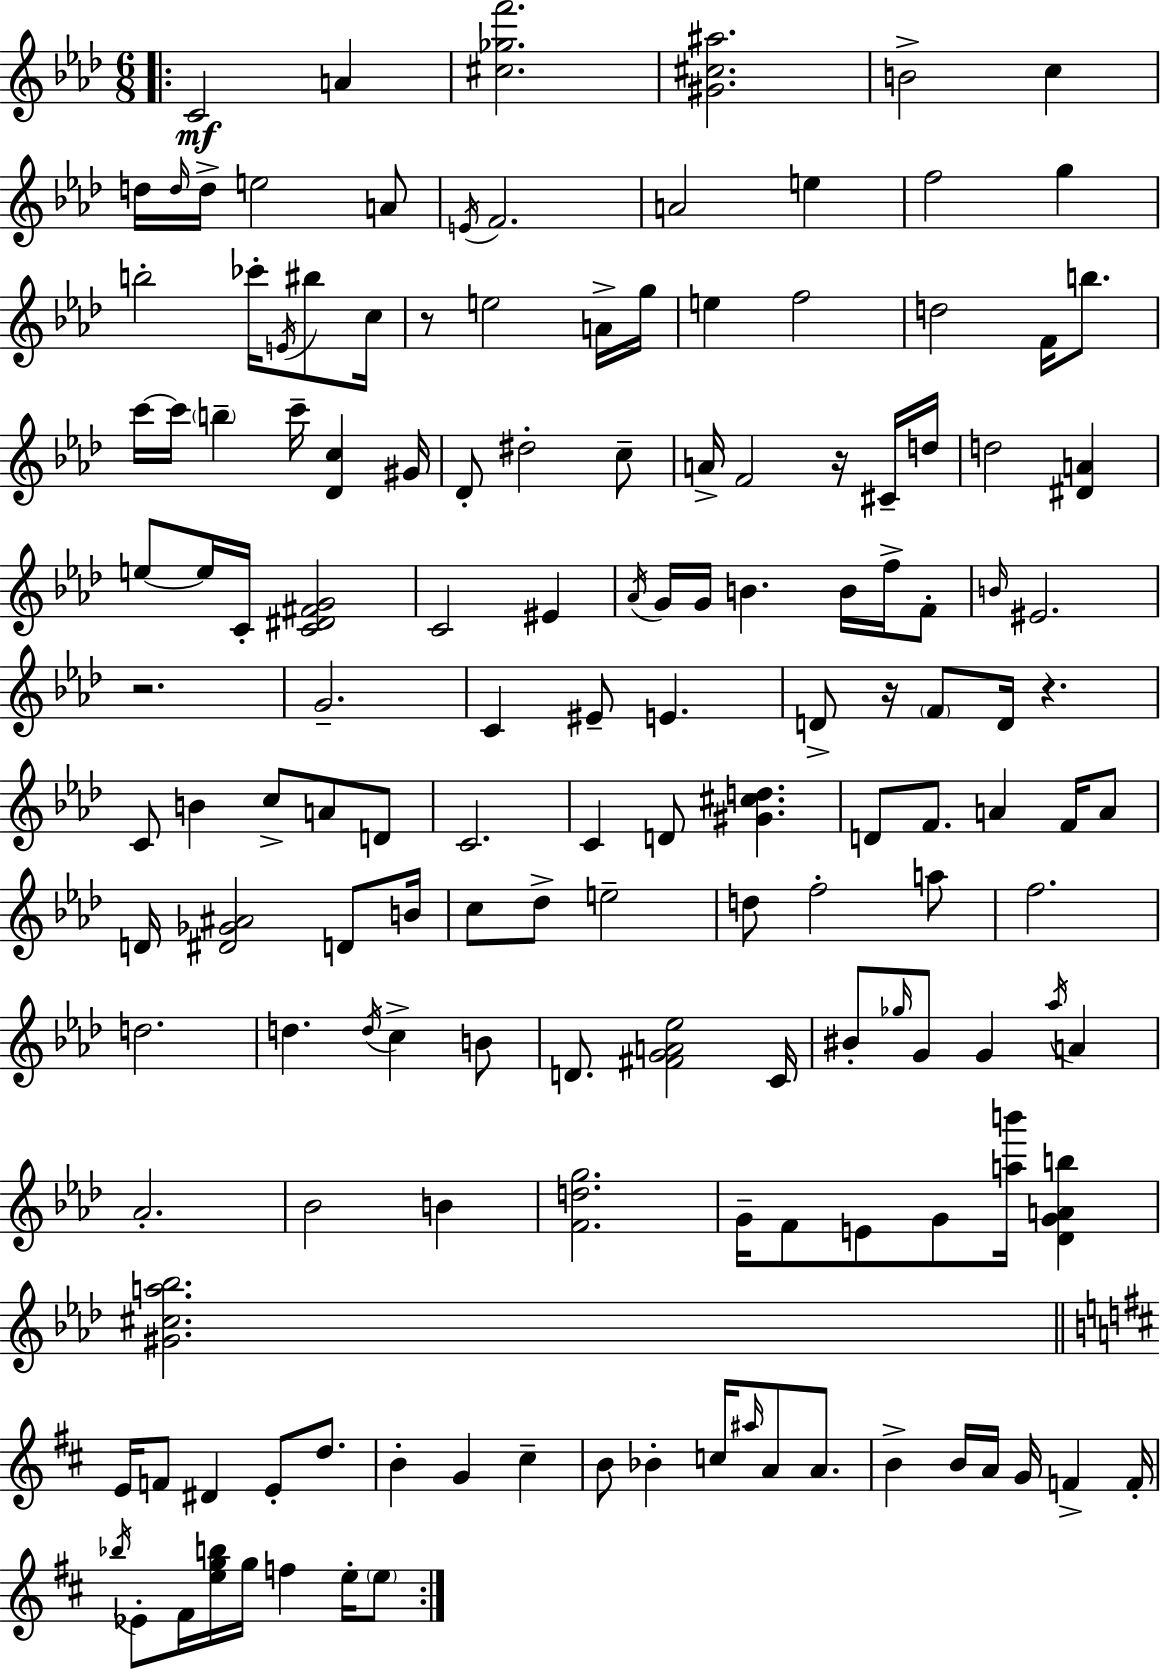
X:1
T:
M:6/8
L:1/8
K:Fm
|: !mf!C4 =A2 | [^c_gf']6 | [^G^c^a]6 | !accent!=B4 c2 |
=d/2 {=d/2} !accent!=d/2 =e4 =A | {/=E/2} F6 | =A4 =e2 | f4 g2 |
.=b4 ._c'/2 {/=E/2} ^b =c/2 | z =e4 !accent!=A/2 g/2 | =e2 f4 | =d4 F/2 =b3/2 |
c'/2- c'/2 !tenuto!=b2 !tenuto!c'/2 [Dc]2 ^G/2 | .D .^d4 !tenuto!c | !accent!=A/2 F4 z/2 !tenuto!^C/2 =d/2 | =d4 [^D=A]2 |
=e- =e/2 .C/2 [C^D^FG]4 | C4 ^E2 | {/A/2} G/2 G/2 =B3 =B/2 !accent!f/2 .F | {=B/2} ^E6 |
z6 | !tenuto!G6 | C2 !tenuto!^E =E3 | !accent!=D z/2 F =D/2 z3 |
C =B2 !accent!c =A =D | C6 | C2 =D [^G^c=d]3 | =D F3/2 =A2 F/2 =A |
=D/2 [^D_G^A]4 =D =B/2 | c !accent!d !tenuto!=e4 | =d .f4 =a | f6 |
=d6 | =d3 {/=d/2} !accent!c2 =B | =D3/2 [^FG=Ae]4 C/2 | .^B {_g/2} =G =G2 {/a/2} =A2 |
.A6 | B4 =B2 | [F=dg]6 | !tenuto!G/2 F =E G [=a=b']/2 [DG=A=b]2 |
[^G^c=ab]6 ||
K:D
E/2 =F ^D2 .E =d3/2 | .B2 G2 !tenuto!c2 | B ._B2 =c/2 {^a/2} =A =A3/2 | !accent!B2 B/2 A/2 G/2 !accent!=F2 .=F/2 |
{/_b/2} ._E F/2 [=eg=b]/2 g/2 =f2 .=e/2 =e :|